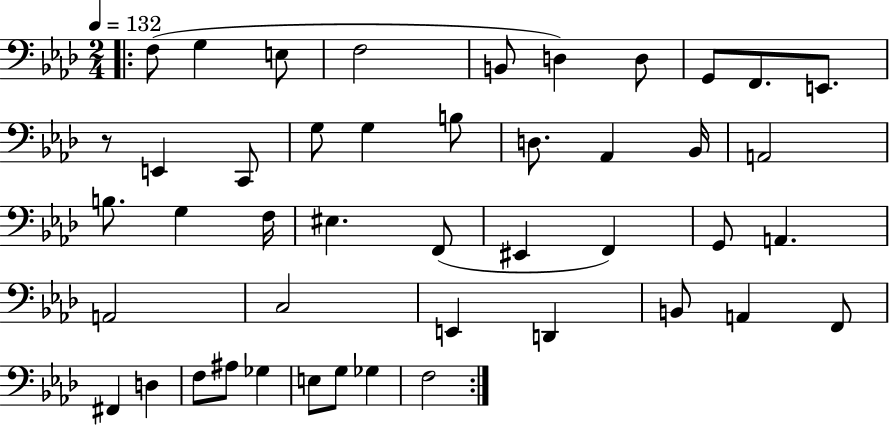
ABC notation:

X:1
T:
M:2/4
L:1/8
Q:1/4=132
K:Ab clef=bass
|: (F, G,2 =E, | F,4 | =B,, =D,2) =D, | G,, F,,3/2 =E,,3/2 |
z =E,,2 C,, | G, G,2 =B, | =D,3/2 A,,2 B,,/2 | =A,,4 |
=B,3/2 G,2 F,/2 | ^E,3 (F,, | ^E,,2 F,,2) | G,, =A,,3 |
=A,,4 | C,4 | =E,,2 =D,,2 | =B,, =A,,2 F,, |
^F,,2 =D,2 | F, ^A, _G,2 | =E, G, _G,2 | F,4 :|